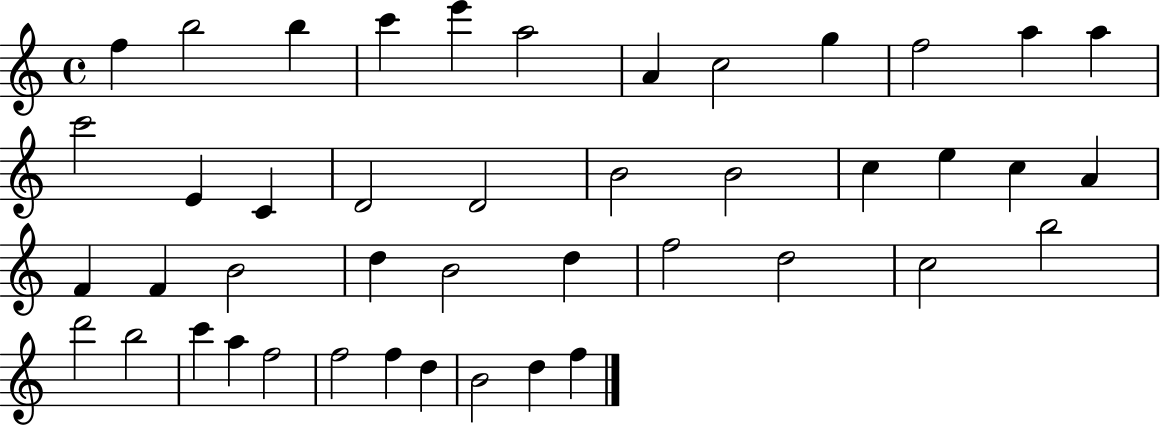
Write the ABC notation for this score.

X:1
T:
M:C
L:1/8
K:C
f2 b4 b2 | c'2 e'2 a4 | A2 c4 g2 | f4 a2 a2 |
c'4 E2 C2 | D4 D4 | B4 B4 | c2 e2 c2 A2 |
F2 F2 B4 | d2 B4 d2 | f4 d4 | c4 b4 |
d'4 b4 | c'2 a2 f4 | f4 f2 d2 | B4 d2 f2 |]